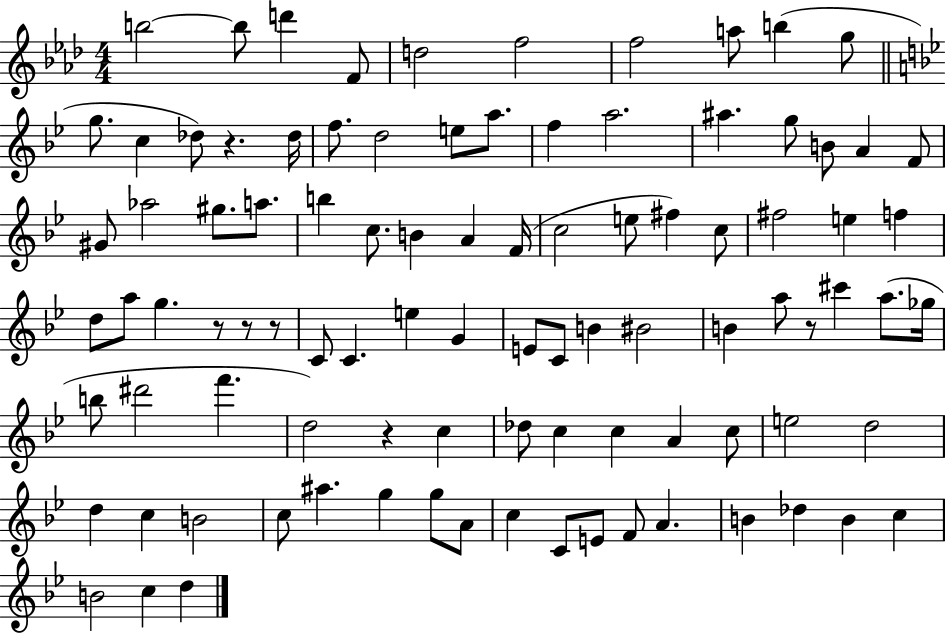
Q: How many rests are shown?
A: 6